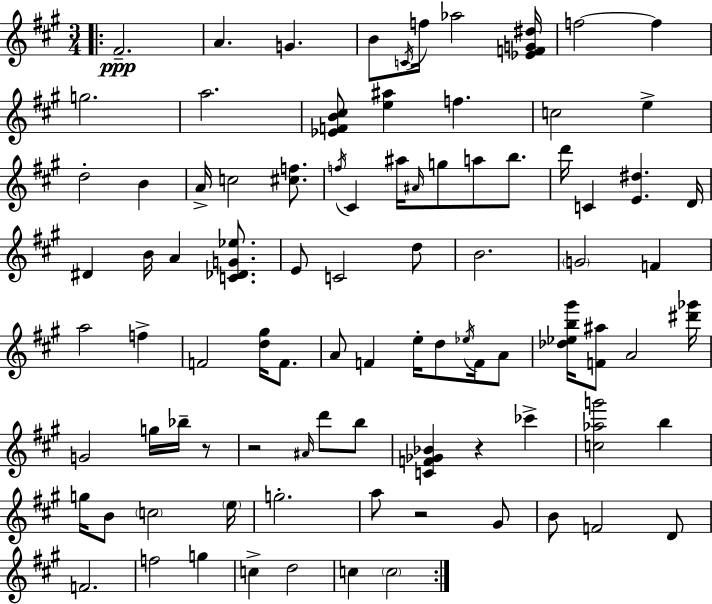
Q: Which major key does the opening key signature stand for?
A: A major